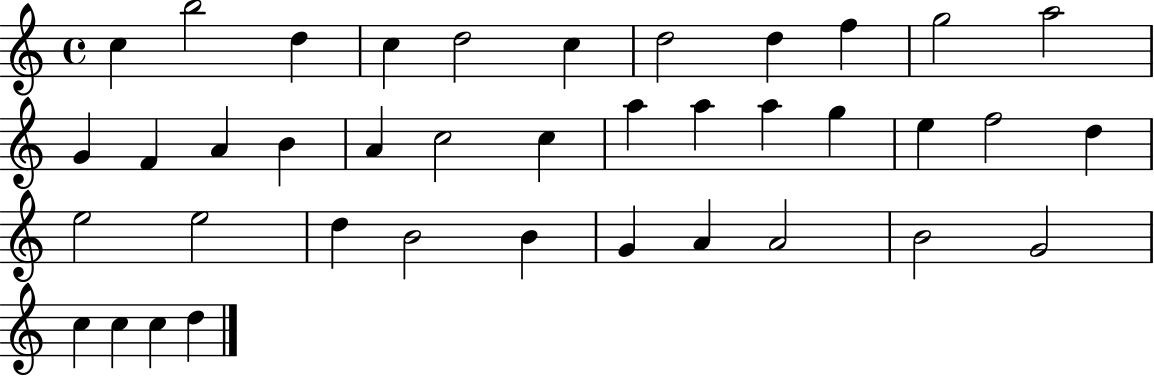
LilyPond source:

{
  \clef treble
  \time 4/4
  \defaultTimeSignature
  \key c \major
  c''4 b''2 d''4 | c''4 d''2 c''4 | d''2 d''4 f''4 | g''2 a''2 | \break g'4 f'4 a'4 b'4 | a'4 c''2 c''4 | a''4 a''4 a''4 g''4 | e''4 f''2 d''4 | \break e''2 e''2 | d''4 b'2 b'4 | g'4 a'4 a'2 | b'2 g'2 | \break c''4 c''4 c''4 d''4 | \bar "|."
}